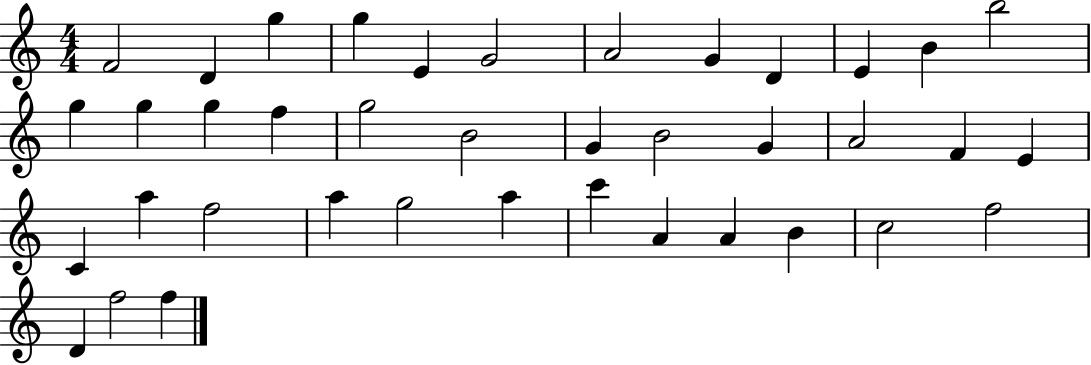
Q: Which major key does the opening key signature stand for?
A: C major